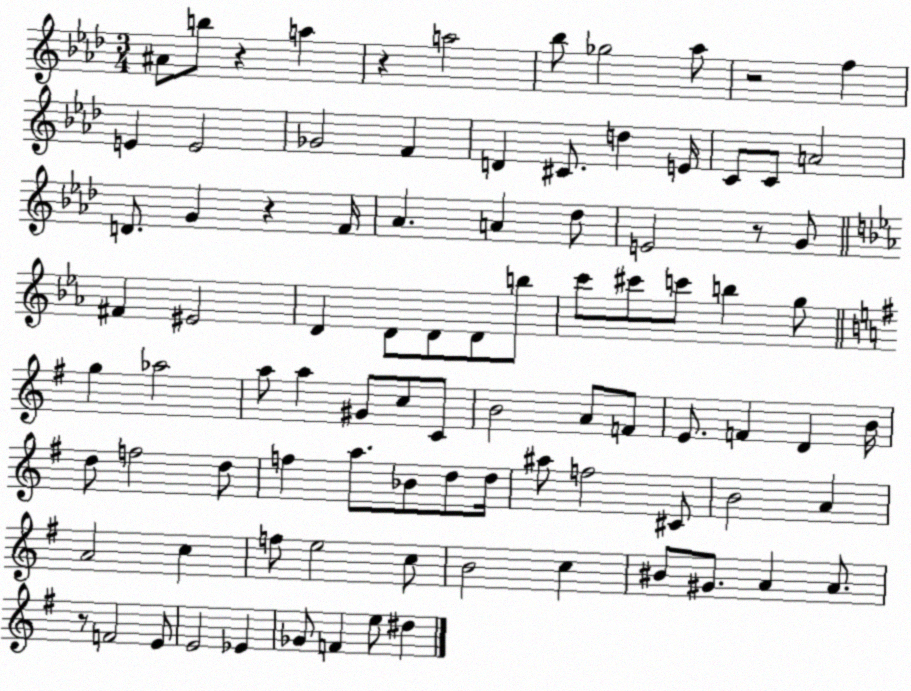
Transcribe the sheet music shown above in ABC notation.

X:1
T:
M:3/4
L:1/8
K:Ab
^A =b z2 =a2 | z2 =a4 | b _g4 a | z4 f2 |
=E2 =E4 | _G4 F2 | =D2 ^C3/2 =d2 =E/2 | C C =A4 |
=D3/2 G2 z2 F/2 | A3 =A2 d | =E4 z G ||
K:Eb
^F2 ^E4 | D2 D D D =b | c' ^c' =c' =b2 g ||
K:G
g2 _a4 | a a2 ^G c C | B4 A =F | E3/2 =F2 D2 B/2 |
d =f4 d | =f2 a3/2 _B d d/2 | ^a =f4 ^C | B4 A2 |
A4 c2 | =f e4 c | B4 c2 | ^B ^G3/2 A2 A3/2 |
z =F4 E | E4 _E2 | _G =F2 e ^d2 |]